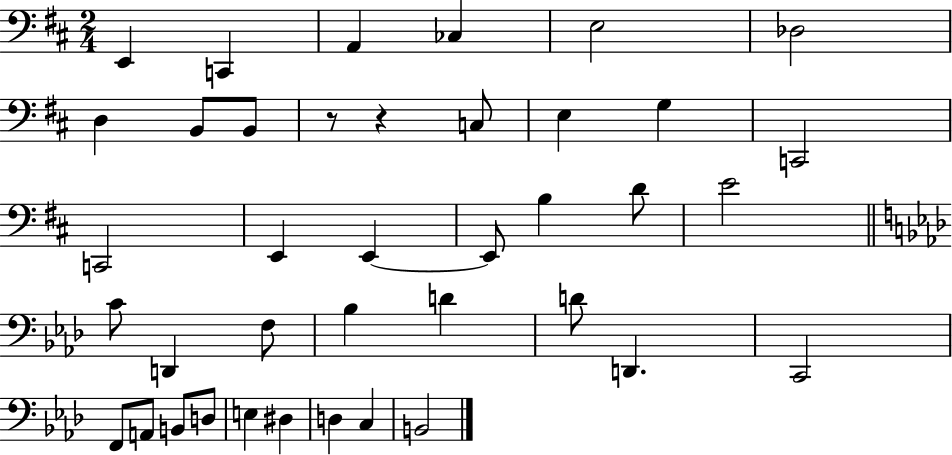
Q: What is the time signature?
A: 2/4